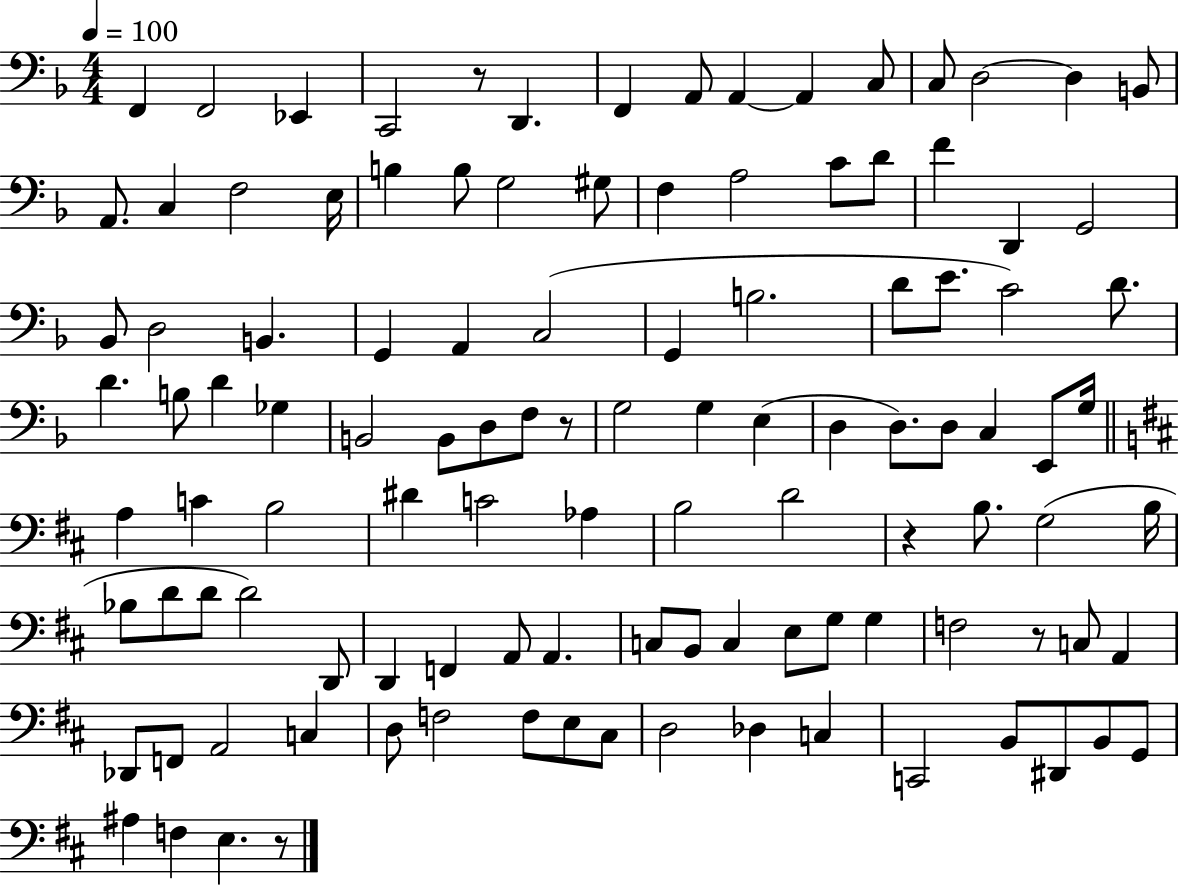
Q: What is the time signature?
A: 4/4